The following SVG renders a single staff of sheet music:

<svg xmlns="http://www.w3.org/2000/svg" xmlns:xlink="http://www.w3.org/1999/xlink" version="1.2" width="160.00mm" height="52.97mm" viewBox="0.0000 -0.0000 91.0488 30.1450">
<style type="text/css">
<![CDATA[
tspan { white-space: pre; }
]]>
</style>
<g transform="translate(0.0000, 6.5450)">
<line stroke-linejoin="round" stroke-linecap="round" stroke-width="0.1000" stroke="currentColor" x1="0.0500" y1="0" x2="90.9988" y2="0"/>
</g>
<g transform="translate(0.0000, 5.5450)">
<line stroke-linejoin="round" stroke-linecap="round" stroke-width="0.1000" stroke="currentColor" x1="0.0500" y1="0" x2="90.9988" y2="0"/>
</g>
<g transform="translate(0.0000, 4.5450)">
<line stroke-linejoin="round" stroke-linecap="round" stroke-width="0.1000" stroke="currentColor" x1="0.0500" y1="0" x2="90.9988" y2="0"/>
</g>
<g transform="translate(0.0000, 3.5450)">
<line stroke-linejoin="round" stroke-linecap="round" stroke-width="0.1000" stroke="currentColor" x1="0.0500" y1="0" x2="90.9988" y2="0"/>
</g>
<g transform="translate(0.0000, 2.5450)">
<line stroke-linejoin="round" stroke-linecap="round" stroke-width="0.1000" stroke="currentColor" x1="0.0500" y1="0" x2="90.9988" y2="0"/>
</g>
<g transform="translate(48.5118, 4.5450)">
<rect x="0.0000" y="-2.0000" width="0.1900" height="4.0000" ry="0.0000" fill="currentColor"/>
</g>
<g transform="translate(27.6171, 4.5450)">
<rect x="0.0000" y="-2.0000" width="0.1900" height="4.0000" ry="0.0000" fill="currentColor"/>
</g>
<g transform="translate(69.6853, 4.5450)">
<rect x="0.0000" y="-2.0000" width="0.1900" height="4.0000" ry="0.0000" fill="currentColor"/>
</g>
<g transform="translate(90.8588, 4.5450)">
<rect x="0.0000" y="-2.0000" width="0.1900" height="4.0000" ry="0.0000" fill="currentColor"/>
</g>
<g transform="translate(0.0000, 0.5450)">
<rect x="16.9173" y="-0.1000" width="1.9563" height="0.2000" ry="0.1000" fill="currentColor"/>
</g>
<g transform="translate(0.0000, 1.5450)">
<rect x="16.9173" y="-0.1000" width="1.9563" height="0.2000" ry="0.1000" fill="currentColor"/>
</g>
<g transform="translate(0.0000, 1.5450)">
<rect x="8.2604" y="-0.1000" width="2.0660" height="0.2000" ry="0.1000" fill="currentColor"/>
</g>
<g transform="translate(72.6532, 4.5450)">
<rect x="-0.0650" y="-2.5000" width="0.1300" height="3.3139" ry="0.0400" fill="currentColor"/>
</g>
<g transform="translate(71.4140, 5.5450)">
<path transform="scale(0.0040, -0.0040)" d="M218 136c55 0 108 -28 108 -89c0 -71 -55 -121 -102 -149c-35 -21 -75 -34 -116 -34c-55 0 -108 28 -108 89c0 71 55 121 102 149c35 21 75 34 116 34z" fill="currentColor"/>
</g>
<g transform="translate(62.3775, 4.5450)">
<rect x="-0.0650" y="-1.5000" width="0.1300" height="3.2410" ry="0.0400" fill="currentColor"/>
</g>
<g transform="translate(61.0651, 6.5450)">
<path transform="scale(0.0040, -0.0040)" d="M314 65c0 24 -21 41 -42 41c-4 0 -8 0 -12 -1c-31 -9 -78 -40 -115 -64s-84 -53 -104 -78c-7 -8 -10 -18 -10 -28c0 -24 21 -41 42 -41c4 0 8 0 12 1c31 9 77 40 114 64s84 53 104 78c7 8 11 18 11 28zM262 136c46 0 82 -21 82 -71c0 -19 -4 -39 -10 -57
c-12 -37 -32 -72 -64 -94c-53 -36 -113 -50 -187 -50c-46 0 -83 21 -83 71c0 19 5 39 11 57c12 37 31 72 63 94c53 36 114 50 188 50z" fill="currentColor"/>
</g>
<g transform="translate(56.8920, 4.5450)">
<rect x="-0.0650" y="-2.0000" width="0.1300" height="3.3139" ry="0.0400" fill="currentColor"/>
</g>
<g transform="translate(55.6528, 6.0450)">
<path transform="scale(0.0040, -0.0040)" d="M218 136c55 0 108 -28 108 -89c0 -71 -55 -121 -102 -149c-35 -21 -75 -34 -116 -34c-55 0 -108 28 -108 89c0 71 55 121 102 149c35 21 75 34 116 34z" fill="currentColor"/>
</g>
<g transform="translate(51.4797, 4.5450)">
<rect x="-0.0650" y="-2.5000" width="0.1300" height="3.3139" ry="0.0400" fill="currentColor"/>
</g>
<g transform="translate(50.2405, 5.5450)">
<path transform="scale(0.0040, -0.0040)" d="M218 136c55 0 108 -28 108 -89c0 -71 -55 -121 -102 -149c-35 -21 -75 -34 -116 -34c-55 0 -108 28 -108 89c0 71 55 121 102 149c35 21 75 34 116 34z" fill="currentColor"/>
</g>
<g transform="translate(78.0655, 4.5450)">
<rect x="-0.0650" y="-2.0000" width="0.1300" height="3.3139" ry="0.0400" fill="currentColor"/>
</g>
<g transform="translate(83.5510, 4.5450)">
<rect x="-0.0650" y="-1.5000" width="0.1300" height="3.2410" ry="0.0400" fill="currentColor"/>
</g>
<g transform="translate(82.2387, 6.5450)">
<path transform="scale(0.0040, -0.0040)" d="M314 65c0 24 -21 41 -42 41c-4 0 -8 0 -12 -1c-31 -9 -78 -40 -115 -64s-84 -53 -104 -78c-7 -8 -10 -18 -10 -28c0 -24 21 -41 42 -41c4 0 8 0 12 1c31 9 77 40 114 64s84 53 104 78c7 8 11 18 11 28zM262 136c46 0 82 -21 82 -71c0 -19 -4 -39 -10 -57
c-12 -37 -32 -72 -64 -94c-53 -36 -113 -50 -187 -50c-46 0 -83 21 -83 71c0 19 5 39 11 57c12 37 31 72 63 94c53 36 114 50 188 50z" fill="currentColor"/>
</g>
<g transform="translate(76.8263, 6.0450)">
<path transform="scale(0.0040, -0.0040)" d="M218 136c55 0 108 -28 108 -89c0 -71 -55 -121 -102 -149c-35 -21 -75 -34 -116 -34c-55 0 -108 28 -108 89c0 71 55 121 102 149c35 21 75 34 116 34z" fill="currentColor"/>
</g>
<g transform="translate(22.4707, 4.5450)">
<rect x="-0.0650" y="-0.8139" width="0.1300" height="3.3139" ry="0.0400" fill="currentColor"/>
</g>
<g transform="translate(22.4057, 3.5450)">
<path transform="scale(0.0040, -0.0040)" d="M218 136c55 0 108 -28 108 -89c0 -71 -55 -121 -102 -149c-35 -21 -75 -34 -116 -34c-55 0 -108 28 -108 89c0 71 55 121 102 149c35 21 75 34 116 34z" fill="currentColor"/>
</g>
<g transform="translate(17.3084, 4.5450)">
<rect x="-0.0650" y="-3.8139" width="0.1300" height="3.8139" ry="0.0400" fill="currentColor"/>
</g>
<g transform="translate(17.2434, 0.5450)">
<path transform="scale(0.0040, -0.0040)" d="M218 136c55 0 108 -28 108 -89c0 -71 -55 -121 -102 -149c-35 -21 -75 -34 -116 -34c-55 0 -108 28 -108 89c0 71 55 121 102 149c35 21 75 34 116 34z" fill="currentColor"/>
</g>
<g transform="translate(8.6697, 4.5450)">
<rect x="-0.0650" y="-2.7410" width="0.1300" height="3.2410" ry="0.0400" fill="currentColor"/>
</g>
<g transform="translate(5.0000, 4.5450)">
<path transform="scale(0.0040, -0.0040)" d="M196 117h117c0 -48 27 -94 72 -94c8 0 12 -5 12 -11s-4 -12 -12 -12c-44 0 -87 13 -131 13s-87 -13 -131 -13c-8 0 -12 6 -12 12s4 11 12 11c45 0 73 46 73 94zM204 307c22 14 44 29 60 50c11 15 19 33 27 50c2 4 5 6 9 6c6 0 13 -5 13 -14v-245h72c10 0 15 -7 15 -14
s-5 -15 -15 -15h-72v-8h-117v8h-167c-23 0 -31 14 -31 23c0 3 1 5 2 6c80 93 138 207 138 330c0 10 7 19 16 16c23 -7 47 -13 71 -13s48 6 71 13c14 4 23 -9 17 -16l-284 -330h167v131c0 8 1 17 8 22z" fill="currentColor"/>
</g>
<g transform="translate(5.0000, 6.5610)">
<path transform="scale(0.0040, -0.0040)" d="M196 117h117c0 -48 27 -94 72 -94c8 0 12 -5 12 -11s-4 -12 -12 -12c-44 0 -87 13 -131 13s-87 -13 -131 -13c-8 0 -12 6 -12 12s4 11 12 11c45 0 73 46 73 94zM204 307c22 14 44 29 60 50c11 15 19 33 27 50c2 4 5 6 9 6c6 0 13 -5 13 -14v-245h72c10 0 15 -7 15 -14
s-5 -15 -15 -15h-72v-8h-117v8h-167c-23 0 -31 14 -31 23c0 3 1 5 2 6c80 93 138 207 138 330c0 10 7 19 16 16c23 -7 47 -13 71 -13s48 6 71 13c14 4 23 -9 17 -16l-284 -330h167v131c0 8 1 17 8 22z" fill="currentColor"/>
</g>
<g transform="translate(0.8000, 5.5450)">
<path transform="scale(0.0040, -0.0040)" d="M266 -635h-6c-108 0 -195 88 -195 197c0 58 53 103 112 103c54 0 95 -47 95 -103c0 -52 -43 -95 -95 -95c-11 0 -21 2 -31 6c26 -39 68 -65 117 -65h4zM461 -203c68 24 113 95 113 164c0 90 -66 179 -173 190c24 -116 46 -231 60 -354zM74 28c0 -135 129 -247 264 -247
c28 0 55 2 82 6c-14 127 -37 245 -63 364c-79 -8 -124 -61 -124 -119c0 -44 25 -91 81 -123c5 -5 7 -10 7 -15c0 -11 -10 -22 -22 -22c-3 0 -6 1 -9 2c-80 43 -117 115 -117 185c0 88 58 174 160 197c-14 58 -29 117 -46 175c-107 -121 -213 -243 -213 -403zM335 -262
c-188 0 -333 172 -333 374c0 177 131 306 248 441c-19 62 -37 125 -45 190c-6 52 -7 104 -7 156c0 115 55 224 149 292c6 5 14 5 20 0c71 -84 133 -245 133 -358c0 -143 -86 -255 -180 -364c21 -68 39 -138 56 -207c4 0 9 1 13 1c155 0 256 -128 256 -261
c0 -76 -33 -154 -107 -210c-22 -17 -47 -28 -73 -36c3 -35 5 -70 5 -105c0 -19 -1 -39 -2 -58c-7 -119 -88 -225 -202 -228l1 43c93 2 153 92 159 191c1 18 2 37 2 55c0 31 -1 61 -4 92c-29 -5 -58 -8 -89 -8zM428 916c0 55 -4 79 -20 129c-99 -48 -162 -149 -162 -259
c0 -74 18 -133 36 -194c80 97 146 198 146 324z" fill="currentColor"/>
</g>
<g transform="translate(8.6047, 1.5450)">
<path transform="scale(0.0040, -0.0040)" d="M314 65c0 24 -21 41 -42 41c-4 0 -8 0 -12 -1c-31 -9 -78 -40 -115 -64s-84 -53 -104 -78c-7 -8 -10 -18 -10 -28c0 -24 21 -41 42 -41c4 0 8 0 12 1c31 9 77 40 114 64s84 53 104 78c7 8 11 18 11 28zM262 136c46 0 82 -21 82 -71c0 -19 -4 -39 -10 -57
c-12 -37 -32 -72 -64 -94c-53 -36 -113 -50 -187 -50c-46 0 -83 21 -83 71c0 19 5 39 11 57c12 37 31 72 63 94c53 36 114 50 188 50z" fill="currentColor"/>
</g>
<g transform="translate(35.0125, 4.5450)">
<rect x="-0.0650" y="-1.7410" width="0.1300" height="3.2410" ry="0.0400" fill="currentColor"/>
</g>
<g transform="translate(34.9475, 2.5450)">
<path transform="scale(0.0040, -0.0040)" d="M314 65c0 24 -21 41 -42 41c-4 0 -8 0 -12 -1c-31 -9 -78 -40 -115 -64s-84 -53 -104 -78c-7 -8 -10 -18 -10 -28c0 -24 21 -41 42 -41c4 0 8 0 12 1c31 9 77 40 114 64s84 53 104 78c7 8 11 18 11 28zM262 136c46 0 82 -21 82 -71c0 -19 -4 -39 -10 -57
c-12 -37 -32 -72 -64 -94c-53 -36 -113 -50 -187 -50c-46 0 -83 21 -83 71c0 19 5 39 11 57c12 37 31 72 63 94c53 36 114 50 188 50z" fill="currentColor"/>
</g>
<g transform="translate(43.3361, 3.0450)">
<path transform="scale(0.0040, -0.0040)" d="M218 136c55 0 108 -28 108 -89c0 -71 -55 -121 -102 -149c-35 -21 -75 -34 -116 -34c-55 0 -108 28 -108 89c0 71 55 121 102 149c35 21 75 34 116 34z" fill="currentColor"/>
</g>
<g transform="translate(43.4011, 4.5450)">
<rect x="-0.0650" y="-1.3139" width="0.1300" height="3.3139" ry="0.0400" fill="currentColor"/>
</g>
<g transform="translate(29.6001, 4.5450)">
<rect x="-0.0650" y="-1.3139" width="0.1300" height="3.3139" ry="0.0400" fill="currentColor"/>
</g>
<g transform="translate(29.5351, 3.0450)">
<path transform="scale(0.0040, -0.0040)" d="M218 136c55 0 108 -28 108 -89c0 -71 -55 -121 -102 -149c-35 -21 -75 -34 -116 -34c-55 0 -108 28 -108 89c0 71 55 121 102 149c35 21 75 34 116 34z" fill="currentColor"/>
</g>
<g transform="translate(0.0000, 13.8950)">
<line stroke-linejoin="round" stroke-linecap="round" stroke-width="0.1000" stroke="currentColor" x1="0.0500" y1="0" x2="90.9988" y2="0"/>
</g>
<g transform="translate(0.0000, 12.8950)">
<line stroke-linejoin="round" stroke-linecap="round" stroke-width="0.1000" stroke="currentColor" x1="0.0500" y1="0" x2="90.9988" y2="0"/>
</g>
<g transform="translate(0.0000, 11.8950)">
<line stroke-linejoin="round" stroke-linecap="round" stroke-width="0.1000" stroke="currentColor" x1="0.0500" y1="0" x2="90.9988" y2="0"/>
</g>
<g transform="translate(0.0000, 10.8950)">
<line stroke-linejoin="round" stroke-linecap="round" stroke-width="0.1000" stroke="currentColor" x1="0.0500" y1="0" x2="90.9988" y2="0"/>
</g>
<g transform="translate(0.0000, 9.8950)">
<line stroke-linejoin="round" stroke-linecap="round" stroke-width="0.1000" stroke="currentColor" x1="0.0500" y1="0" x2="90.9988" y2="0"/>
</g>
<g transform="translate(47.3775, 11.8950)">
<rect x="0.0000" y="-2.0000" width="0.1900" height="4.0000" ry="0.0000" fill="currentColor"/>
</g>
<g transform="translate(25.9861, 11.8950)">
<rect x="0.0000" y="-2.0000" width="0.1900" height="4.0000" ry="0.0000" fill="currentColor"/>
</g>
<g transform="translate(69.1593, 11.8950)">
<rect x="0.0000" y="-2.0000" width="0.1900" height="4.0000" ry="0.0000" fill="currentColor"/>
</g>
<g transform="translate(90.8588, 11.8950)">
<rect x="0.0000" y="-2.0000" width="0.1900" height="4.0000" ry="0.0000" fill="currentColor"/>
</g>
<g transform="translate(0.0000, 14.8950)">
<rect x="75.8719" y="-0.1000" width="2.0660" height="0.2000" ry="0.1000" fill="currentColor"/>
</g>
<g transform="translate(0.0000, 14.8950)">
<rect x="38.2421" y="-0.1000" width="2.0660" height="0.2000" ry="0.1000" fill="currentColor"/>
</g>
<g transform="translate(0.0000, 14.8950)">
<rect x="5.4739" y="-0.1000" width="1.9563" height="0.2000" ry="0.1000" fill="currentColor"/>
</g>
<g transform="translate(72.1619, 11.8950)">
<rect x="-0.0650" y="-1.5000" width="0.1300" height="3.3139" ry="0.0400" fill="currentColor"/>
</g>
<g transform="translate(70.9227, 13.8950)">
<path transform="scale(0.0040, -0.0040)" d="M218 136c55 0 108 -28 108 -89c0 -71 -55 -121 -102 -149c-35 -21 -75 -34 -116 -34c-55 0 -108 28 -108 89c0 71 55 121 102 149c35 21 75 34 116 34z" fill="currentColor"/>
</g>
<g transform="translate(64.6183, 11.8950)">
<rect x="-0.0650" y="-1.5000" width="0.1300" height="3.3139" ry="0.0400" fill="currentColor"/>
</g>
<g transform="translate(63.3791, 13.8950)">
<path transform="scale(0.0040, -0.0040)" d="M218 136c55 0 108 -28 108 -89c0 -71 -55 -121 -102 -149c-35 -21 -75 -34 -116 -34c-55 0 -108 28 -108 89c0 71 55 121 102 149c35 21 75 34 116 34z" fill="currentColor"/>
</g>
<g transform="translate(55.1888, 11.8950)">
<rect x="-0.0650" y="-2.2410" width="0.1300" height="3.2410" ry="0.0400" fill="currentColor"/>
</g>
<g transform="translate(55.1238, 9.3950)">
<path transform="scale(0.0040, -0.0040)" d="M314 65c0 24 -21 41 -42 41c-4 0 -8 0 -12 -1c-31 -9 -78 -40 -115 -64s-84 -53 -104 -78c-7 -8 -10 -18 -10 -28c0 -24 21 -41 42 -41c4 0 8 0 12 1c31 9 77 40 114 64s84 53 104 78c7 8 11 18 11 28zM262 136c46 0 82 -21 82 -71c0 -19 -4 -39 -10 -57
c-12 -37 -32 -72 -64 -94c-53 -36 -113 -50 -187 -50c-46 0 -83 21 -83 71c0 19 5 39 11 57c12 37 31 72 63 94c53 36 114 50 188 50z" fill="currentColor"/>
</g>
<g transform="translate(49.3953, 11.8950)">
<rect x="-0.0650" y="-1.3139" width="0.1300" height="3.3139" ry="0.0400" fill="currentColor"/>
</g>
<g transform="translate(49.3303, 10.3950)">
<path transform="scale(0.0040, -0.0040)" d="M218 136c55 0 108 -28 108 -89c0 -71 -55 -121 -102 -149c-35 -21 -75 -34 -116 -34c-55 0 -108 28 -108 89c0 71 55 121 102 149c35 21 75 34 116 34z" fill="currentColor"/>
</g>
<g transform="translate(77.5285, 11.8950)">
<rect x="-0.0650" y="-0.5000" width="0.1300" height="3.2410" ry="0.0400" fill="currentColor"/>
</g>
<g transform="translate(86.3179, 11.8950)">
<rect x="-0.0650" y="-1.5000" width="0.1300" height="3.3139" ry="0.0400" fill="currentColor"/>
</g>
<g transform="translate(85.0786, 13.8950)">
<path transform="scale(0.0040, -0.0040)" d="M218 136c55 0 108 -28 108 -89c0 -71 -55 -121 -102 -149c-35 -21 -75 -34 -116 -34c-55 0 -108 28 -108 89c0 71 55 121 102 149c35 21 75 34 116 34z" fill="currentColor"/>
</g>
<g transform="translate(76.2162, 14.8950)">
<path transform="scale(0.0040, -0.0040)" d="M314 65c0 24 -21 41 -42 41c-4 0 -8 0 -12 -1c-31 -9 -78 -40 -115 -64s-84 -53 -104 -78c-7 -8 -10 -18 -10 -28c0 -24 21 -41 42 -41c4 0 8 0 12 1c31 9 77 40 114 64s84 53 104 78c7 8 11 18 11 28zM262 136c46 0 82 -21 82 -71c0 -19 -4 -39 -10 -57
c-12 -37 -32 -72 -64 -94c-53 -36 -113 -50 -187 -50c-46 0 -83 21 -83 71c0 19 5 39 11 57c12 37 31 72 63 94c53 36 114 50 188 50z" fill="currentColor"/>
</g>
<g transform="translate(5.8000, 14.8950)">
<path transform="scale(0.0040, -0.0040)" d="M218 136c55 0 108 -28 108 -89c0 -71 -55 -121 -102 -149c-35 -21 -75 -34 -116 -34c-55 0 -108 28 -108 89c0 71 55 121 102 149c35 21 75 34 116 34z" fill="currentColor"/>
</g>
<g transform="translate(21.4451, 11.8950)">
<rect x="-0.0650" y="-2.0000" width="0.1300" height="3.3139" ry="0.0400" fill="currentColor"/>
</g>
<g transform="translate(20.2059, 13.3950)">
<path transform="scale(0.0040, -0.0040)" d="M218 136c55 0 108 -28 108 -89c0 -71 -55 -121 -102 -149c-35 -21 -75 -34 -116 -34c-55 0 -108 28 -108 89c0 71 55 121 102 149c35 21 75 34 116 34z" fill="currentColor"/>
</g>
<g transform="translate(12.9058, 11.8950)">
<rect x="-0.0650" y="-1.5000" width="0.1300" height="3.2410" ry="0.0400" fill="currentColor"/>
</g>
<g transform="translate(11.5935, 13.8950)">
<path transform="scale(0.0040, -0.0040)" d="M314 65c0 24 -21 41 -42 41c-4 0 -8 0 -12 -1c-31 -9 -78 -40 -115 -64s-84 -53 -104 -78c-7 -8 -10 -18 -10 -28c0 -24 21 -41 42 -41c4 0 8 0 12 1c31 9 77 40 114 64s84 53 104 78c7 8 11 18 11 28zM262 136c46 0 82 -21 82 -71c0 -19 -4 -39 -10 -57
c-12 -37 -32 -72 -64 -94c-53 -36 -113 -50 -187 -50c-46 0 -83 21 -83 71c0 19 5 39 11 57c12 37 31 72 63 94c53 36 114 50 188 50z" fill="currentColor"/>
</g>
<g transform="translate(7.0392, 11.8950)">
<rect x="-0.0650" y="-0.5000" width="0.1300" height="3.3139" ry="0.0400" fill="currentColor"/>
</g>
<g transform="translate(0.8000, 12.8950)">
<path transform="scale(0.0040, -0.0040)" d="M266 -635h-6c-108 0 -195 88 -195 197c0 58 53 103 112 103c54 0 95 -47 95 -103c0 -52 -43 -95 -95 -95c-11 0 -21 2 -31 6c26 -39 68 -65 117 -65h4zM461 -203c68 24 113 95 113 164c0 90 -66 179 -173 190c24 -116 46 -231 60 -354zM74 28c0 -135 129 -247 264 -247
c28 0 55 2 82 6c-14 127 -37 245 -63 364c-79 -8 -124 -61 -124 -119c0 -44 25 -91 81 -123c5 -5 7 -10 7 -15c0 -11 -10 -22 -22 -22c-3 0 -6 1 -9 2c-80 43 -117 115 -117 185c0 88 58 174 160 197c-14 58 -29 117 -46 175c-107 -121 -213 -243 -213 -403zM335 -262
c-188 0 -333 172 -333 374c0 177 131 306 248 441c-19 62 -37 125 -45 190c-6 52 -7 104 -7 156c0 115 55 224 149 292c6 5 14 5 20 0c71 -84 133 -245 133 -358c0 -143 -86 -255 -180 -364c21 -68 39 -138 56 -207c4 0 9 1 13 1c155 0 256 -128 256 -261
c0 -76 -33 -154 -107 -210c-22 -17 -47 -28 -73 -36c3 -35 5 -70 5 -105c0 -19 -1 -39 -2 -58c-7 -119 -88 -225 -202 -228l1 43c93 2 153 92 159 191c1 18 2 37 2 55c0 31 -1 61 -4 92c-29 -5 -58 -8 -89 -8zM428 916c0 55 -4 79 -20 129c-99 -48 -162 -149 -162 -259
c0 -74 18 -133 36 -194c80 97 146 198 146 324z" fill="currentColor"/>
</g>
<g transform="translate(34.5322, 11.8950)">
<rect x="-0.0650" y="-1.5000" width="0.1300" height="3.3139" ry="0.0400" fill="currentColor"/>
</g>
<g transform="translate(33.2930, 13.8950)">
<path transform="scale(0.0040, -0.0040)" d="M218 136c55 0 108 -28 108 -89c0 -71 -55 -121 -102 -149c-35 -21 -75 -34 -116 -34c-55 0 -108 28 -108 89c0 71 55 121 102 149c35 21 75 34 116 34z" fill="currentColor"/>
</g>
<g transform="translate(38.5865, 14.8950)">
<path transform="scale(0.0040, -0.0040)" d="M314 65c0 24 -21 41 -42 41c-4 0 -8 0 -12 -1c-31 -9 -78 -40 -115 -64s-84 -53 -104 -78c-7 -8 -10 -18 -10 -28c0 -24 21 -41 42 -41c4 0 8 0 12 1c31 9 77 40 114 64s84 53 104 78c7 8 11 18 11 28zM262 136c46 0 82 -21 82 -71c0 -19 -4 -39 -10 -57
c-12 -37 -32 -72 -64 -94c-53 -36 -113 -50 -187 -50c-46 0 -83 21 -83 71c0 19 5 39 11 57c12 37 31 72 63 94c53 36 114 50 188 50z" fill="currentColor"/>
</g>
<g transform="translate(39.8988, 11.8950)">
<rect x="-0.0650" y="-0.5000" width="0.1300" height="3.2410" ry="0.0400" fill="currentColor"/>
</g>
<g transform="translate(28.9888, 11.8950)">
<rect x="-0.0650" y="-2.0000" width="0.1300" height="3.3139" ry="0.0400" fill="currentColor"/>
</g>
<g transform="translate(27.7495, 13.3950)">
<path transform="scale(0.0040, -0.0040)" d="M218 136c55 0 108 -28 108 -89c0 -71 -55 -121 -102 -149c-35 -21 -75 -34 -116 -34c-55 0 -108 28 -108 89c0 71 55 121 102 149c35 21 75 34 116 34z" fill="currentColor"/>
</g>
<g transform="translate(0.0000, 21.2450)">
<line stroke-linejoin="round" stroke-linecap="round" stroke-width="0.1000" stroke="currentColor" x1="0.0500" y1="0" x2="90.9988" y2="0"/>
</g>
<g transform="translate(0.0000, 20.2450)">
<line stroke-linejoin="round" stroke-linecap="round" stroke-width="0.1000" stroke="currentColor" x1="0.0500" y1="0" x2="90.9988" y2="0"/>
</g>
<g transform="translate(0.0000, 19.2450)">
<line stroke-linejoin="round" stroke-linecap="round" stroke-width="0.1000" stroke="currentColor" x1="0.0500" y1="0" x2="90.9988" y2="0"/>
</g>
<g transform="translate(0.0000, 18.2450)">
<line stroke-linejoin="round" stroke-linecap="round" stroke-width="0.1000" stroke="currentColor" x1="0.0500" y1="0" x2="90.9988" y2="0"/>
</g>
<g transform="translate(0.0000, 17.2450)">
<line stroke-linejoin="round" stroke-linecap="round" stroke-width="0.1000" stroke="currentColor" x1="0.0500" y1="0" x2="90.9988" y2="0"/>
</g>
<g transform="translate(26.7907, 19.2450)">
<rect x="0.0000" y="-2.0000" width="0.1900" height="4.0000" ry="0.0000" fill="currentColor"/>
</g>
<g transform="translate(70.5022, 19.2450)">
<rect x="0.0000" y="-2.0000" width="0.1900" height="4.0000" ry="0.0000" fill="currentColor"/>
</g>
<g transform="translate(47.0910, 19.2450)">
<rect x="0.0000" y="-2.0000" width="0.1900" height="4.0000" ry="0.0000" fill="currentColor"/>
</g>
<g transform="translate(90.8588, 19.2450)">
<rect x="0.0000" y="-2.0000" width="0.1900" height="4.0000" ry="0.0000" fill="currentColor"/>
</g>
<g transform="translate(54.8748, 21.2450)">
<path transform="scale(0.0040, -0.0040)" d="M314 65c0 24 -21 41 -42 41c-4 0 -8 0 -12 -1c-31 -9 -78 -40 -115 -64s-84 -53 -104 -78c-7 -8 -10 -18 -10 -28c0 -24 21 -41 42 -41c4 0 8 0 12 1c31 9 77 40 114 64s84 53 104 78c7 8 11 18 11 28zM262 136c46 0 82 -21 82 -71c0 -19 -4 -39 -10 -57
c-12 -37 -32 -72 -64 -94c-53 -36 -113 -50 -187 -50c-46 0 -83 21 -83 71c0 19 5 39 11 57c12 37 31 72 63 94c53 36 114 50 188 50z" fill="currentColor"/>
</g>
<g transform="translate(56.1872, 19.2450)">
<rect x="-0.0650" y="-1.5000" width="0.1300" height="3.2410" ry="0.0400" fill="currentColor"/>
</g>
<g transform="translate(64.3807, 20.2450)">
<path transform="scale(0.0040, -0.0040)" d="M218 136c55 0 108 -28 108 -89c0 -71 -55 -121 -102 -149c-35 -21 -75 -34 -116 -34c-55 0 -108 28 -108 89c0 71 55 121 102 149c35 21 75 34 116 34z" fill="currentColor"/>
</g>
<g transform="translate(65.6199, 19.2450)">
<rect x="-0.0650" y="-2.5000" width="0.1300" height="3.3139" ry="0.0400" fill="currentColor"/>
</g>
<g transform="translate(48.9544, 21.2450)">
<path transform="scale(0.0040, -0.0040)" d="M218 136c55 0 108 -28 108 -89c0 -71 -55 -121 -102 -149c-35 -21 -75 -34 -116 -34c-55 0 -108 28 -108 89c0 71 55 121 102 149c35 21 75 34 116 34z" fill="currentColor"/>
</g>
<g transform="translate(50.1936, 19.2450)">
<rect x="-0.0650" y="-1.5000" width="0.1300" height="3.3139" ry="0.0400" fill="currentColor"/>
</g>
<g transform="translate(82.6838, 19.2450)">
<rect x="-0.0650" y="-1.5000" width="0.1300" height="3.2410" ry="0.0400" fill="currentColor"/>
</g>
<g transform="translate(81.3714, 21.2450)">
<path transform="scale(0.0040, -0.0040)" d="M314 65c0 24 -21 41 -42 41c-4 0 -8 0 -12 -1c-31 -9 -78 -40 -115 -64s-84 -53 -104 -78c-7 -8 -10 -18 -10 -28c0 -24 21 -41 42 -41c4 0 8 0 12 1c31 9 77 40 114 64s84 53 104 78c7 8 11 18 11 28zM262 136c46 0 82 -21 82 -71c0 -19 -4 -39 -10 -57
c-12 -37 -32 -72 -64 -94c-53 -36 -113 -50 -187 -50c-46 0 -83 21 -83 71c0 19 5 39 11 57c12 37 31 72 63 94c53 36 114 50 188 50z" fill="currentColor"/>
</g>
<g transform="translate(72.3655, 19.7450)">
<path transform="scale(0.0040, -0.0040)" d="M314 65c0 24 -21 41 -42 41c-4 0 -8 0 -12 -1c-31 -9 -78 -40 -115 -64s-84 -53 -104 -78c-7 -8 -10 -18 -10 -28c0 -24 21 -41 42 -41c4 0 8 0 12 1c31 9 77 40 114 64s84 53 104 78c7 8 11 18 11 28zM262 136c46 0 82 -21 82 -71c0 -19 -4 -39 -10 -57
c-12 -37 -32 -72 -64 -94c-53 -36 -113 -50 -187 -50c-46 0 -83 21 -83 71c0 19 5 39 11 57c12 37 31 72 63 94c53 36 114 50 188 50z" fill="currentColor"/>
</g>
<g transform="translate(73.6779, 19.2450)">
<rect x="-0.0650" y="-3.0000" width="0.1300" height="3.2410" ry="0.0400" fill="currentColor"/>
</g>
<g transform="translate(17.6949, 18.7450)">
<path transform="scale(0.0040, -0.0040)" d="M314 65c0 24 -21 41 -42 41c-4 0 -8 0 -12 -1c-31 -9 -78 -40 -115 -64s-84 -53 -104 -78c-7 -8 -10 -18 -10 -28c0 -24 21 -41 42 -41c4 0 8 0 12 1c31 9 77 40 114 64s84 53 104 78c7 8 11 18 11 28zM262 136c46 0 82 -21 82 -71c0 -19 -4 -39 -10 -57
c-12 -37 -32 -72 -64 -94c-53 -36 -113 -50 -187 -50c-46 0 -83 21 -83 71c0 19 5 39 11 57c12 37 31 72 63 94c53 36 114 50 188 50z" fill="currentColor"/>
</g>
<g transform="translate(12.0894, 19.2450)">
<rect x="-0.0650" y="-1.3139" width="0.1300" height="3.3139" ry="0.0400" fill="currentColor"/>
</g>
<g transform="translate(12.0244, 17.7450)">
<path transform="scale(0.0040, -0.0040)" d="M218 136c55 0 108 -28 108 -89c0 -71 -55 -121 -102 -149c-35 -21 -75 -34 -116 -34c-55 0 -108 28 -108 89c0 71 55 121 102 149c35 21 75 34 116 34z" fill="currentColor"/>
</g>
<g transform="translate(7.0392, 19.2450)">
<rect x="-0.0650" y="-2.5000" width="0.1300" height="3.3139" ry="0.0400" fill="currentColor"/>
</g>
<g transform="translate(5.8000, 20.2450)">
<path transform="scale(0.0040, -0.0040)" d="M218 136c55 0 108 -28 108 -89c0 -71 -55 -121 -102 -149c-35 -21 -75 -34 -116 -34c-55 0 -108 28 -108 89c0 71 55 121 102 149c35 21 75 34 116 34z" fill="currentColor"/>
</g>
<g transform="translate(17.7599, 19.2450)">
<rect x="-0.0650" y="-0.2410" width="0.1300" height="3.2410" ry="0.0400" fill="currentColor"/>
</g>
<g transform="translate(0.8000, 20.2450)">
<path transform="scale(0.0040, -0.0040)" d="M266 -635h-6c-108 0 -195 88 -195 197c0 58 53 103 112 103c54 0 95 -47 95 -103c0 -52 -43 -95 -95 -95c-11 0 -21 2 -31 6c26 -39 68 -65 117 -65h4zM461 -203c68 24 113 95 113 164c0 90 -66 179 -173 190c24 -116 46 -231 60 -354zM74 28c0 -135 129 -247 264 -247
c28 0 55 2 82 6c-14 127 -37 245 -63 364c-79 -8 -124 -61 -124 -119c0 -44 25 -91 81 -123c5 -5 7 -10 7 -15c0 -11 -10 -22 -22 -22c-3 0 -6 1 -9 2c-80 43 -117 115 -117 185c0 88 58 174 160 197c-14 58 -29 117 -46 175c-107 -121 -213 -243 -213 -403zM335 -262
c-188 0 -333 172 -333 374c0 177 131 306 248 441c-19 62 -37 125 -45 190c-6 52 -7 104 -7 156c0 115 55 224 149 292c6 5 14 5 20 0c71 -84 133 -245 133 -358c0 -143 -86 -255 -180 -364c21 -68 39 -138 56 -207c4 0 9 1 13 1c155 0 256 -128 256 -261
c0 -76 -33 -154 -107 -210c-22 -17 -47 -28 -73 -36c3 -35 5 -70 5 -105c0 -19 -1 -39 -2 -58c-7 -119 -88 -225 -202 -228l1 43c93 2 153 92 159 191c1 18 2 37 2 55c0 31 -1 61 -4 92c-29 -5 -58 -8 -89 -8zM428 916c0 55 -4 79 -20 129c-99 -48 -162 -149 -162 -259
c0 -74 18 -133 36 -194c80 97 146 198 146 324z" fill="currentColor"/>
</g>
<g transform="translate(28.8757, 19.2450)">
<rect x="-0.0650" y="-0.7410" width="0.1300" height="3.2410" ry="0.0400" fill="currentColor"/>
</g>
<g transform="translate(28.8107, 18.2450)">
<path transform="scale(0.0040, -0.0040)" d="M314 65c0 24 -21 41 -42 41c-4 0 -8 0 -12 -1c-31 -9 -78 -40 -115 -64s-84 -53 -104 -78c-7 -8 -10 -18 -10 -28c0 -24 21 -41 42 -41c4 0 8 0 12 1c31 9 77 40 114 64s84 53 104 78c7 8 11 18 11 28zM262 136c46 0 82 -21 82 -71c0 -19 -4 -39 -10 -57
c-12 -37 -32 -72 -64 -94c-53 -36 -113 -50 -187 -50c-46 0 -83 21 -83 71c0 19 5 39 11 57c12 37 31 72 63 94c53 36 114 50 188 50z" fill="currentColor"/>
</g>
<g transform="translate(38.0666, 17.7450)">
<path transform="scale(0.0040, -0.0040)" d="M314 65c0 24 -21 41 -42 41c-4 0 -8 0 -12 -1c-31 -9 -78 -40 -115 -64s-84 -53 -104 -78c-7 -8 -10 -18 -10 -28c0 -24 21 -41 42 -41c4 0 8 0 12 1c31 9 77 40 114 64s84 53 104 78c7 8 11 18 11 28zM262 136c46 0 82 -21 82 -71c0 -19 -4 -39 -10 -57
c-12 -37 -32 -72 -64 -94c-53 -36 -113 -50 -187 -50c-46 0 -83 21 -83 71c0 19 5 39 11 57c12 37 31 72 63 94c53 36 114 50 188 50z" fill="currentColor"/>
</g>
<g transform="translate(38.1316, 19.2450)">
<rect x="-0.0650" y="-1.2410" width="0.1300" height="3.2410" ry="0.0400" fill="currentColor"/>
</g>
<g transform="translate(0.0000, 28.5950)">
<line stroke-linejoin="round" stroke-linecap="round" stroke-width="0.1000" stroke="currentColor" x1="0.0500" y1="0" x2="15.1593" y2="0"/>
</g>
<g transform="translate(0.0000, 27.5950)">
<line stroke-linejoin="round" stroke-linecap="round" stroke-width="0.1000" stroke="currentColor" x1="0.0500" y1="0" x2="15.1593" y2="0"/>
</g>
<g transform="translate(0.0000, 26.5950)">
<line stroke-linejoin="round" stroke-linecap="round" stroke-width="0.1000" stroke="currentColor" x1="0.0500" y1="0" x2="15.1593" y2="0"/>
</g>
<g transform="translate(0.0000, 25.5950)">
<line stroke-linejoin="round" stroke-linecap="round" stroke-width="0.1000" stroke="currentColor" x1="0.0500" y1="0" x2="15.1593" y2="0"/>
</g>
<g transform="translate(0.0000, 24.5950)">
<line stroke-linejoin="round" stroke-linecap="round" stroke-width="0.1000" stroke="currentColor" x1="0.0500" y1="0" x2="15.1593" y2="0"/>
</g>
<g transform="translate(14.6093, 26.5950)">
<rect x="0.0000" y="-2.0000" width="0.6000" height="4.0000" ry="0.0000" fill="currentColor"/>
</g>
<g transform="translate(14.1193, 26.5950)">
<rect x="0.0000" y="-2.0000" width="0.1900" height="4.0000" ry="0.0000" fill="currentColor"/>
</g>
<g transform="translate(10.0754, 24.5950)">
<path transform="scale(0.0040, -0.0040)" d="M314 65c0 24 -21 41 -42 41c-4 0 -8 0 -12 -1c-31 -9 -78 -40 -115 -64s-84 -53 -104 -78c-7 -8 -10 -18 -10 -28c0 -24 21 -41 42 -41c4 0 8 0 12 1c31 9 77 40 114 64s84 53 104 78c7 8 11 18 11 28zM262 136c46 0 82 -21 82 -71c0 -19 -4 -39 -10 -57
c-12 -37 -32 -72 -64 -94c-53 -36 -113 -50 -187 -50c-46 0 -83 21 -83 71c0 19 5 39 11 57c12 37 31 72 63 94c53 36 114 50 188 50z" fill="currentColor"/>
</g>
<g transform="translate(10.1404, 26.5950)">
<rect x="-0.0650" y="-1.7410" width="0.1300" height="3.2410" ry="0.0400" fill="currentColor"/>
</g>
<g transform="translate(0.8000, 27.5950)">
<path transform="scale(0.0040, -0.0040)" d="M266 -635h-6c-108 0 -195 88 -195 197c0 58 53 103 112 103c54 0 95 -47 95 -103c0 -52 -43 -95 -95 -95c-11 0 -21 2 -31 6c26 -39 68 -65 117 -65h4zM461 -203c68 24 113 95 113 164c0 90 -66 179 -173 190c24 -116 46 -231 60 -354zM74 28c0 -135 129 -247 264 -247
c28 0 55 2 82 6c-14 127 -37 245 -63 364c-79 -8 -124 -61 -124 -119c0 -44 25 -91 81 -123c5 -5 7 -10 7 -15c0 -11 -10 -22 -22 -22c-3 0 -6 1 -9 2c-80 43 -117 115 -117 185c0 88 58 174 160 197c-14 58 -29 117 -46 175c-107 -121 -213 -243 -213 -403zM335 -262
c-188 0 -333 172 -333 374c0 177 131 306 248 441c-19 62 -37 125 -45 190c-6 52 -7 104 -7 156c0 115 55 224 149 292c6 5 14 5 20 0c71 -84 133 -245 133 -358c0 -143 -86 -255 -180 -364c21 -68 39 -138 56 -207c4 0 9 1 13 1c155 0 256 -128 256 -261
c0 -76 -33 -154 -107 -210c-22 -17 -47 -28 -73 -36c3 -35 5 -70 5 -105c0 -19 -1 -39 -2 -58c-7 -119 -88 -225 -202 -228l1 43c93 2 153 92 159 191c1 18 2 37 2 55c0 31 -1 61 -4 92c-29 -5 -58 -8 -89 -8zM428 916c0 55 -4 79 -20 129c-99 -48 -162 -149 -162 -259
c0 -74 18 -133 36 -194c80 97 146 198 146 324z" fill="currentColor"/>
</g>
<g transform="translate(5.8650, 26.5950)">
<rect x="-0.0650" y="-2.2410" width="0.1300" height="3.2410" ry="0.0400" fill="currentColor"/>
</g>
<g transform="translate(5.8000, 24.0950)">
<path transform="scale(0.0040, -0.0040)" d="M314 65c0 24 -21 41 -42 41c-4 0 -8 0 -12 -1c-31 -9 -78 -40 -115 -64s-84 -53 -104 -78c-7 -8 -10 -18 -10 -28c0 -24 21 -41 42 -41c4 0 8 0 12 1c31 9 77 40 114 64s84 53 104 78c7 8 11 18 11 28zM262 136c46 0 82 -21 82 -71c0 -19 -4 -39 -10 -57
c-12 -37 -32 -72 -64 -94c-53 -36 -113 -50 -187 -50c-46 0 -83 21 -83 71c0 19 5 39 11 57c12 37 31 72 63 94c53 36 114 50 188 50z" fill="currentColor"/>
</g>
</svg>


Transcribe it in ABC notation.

X:1
T:
M:4/4
L:1/8
K:C
a4 c'2 d2 | e2 f4 e2 | G2 F2 E4 | G2 F2 E4 |
C2 E4 F2 | F2 E2 C4 | e2 g4 E2 | E2 C4 E2 |
G2 e2 c4 | d4 e4 | E2 E4 G2 | A4 E4 |
g4 f4 |]